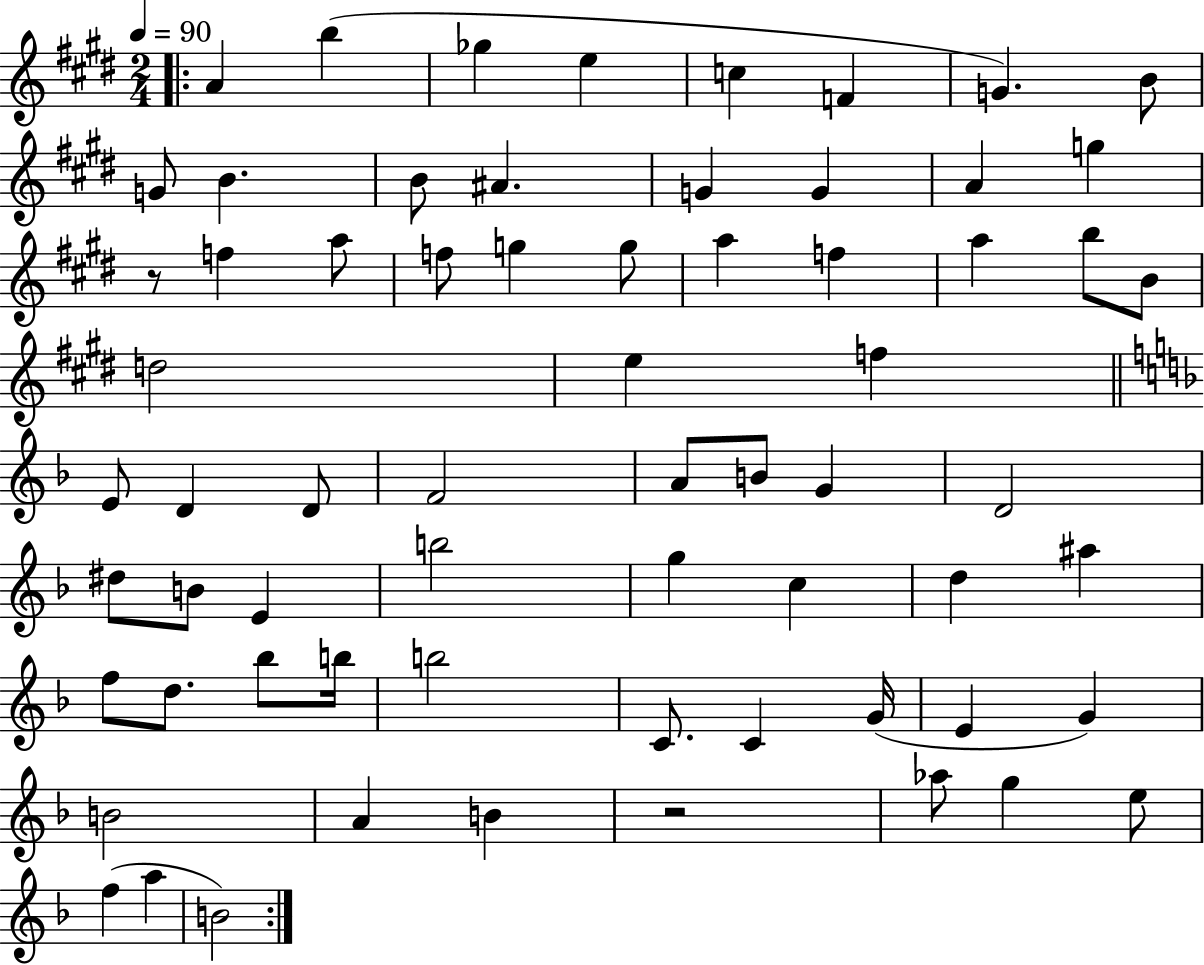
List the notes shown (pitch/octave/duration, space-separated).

A4/q B5/q Gb5/q E5/q C5/q F4/q G4/q. B4/e G4/e B4/q. B4/e A#4/q. G4/q G4/q A4/q G5/q R/e F5/q A5/e F5/e G5/q G5/e A5/q F5/q A5/q B5/e B4/e D5/h E5/q F5/q E4/e D4/q D4/e F4/h A4/e B4/e G4/q D4/h D#5/e B4/e E4/q B5/h G5/q C5/q D5/q A#5/q F5/e D5/e. Bb5/e B5/s B5/h C4/e. C4/q G4/s E4/q G4/q B4/h A4/q B4/q R/h Ab5/e G5/q E5/e F5/q A5/q B4/h